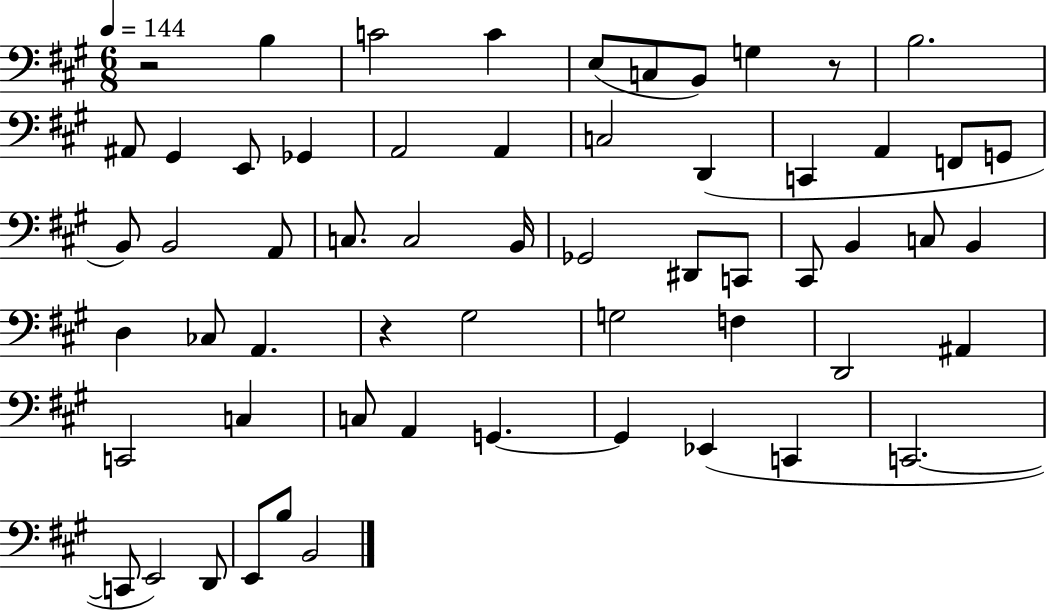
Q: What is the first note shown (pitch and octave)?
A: B3